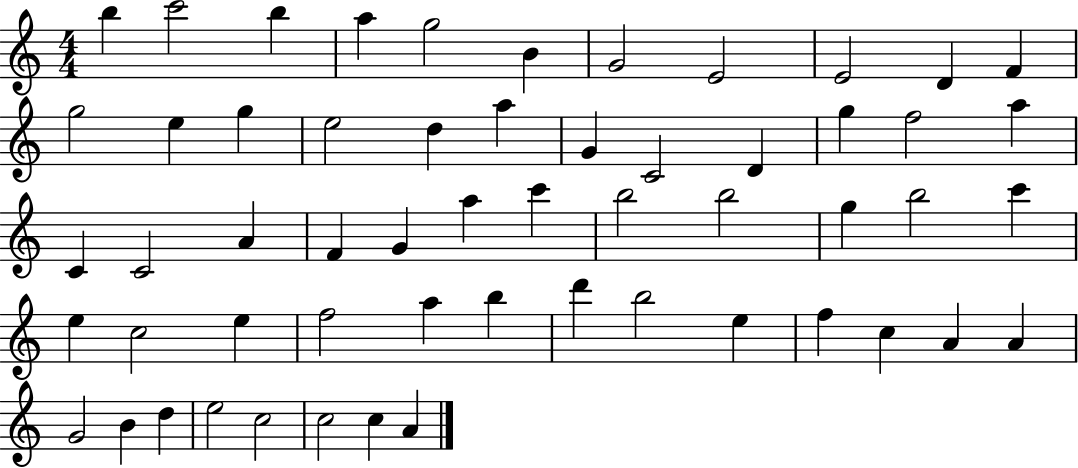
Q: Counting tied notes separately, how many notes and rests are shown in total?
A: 56